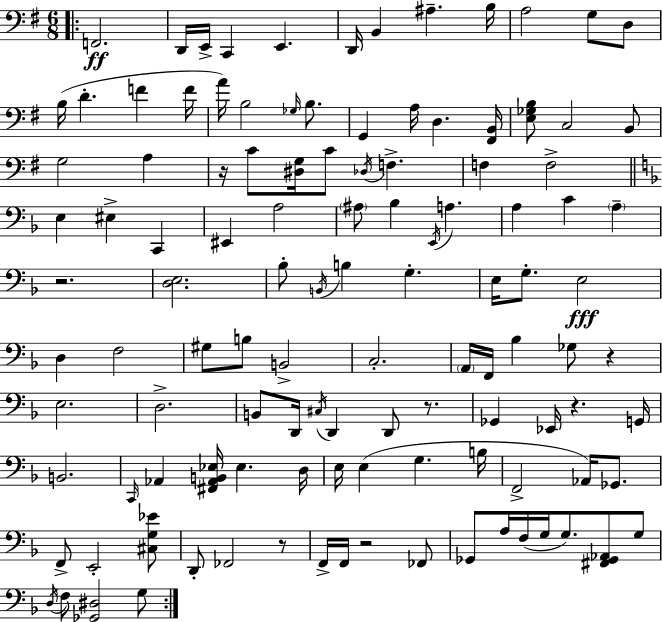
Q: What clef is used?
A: bass